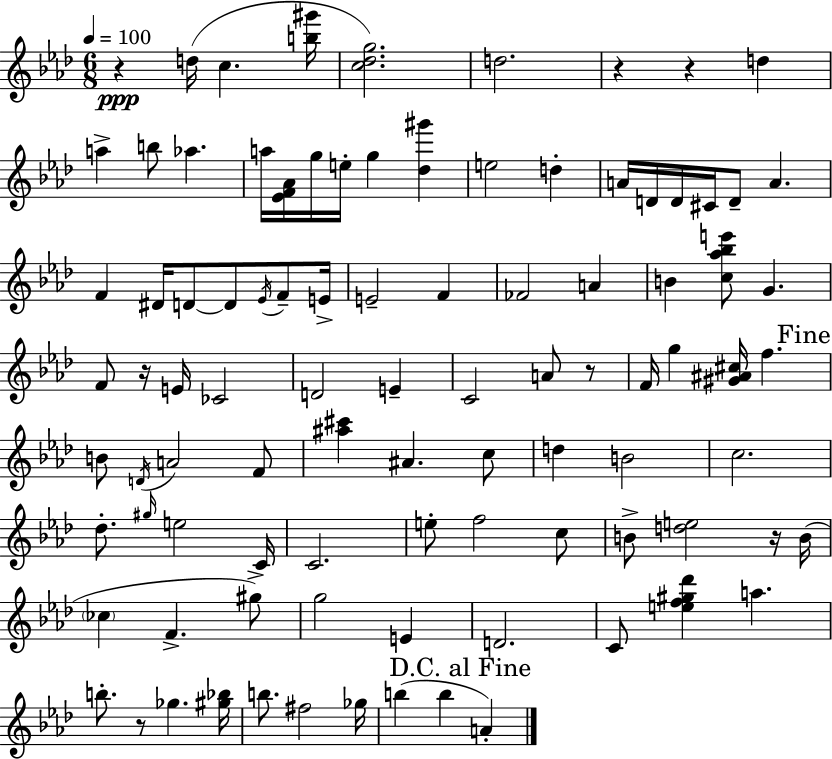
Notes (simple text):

R/q D5/s C5/q. [B5,G#6]/s [C5,Db5,G5]/h. D5/h. R/q R/q D5/q A5/q B5/e Ab5/q. A5/s [Eb4,F4,Ab4]/s G5/s E5/s G5/q [Db5,G#6]/q E5/h D5/q A4/s D4/s D4/s C#4/s D4/e A4/q. F4/q D#4/s D4/e D4/e {Eb4/s} F4/e E4/s E4/h F4/q Fb4/h A4/q B4/q [C5,Ab5,Bb5,E6]/e G4/q. F4/e R/s E4/s Cb4/h D4/h E4/q C4/h A4/e R/e F4/s G5/q [G#4,A#4,C#5]/s F5/q. B4/e {D4/s} A4/h F4/e [A#5,C#6]/q A#4/q. C5/e D5/q B4/h C5/h. Db5/e. {G#5/s} E5/h C4/s C4/h. E5/e F5/h C5/e B4/e [D5,E5]/h R/s B4/s Cb5/q F4/q. G#5/e G5/h E4/q D4/h. C4/e [E5,F5,G#5,Db6]/q A5/q. B5/e. R/e Gb5/q. [G#5,Bb5]/s B5/e. F#5/h Gb5/s B5/q B5/q A4/q